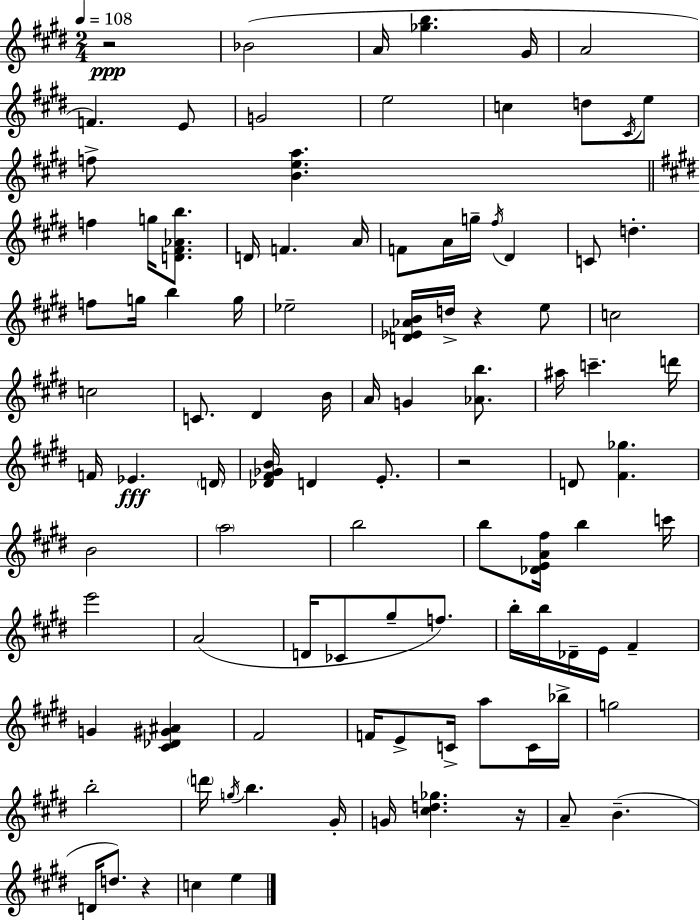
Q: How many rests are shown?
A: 5